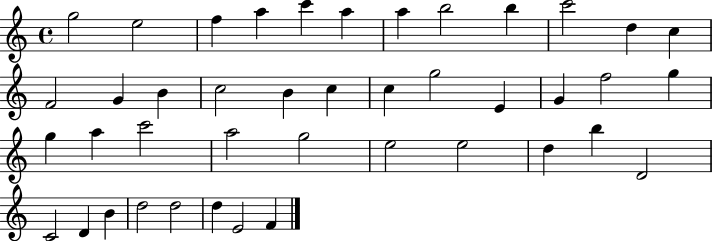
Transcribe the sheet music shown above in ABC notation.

X:1
T:
M:C
L:1/8
K:C
g4 e4 | f2 a2 c'2 a2 | a2 b4 b2 | c'4 d2 c2 |
F4 G2 B2 | c4 B2 c2 | c2 g4 E2 | G2 f4 g2 |
g2 a2 c'4 | a4 g4 | e4 e4 | d2 b2 D4 |
C4 D2 B2 | d4 d4 | d2 E4 F2 |]